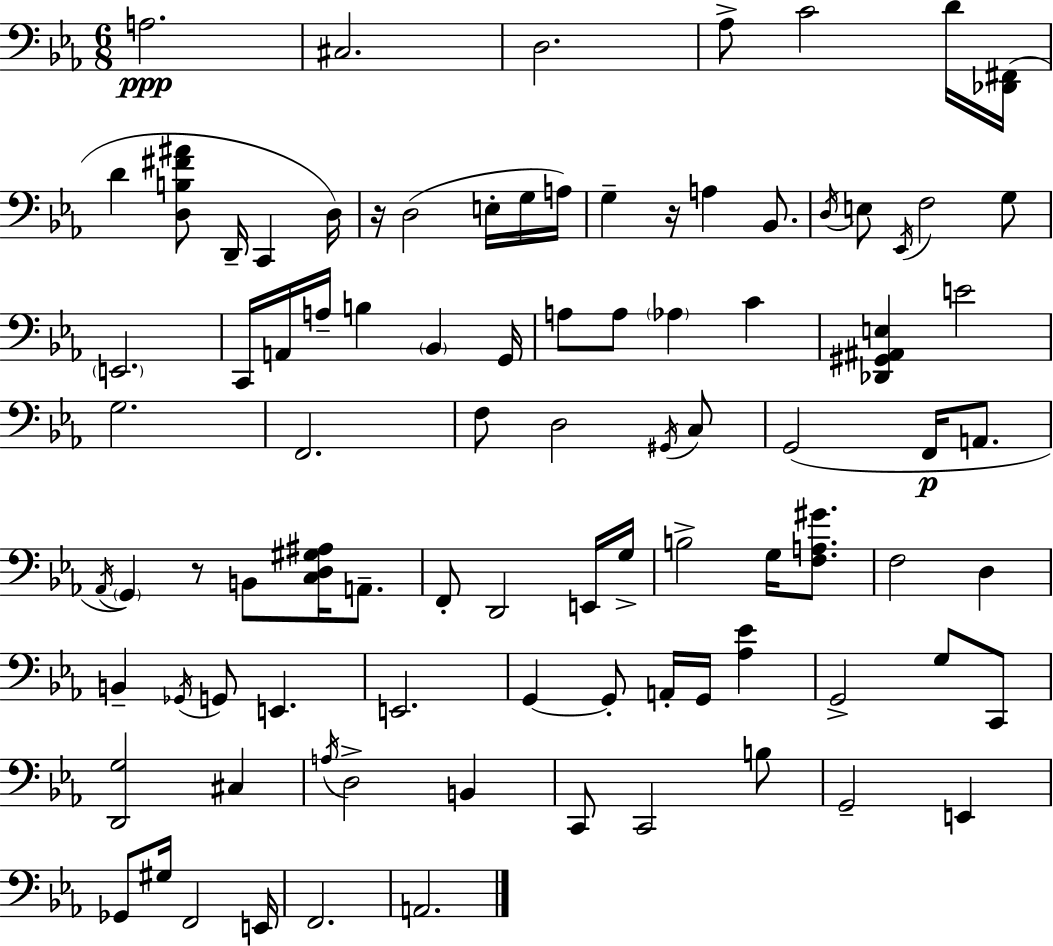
A3/h. C#3/h. D3/h. Ab3/e C4/h D4/s [Db2,F#2]/s D4/q [D3,B3,F#4,A#4]/e D2/s C2/q D3/s R/s D3/h E3/s G3/s A3/s G3/q R/s A3/q Bb2/e. {D3/s} E3/e {Eb2/s} F3/h G3/e E2/h. C2/s A2/s A3/s B3/q Bb2/q G2/s A3/e A3/e Ab3/q C4/q [Db2,G#2,A#2,E3]/q E4/h G3/h. F2/h. F3/e D3/h {G#2/s} C3/e G2/h F2/s A2/e. {Ab2/s} G2/q R/e B2/e [C3,D3,G#3,A#3]/s A2/e. F2/e D2/h E2/s G3/s B3/h G3/s [F3,A3,G#4]/e. F3/h D3/q B2/q {Gb2/s} G2/e E2/q. E2/h. G2/q G2/e A2/s G2/s [Ab3,Eb4]/q G2/h G3/e C2/e [D2,G3]/h C#3/q {A3/s} D3/h B2/q C2/e C2/h B3/e G2/h E2/q Gb2/e G#3/s F2/h E2/s F2/h. A2/h.